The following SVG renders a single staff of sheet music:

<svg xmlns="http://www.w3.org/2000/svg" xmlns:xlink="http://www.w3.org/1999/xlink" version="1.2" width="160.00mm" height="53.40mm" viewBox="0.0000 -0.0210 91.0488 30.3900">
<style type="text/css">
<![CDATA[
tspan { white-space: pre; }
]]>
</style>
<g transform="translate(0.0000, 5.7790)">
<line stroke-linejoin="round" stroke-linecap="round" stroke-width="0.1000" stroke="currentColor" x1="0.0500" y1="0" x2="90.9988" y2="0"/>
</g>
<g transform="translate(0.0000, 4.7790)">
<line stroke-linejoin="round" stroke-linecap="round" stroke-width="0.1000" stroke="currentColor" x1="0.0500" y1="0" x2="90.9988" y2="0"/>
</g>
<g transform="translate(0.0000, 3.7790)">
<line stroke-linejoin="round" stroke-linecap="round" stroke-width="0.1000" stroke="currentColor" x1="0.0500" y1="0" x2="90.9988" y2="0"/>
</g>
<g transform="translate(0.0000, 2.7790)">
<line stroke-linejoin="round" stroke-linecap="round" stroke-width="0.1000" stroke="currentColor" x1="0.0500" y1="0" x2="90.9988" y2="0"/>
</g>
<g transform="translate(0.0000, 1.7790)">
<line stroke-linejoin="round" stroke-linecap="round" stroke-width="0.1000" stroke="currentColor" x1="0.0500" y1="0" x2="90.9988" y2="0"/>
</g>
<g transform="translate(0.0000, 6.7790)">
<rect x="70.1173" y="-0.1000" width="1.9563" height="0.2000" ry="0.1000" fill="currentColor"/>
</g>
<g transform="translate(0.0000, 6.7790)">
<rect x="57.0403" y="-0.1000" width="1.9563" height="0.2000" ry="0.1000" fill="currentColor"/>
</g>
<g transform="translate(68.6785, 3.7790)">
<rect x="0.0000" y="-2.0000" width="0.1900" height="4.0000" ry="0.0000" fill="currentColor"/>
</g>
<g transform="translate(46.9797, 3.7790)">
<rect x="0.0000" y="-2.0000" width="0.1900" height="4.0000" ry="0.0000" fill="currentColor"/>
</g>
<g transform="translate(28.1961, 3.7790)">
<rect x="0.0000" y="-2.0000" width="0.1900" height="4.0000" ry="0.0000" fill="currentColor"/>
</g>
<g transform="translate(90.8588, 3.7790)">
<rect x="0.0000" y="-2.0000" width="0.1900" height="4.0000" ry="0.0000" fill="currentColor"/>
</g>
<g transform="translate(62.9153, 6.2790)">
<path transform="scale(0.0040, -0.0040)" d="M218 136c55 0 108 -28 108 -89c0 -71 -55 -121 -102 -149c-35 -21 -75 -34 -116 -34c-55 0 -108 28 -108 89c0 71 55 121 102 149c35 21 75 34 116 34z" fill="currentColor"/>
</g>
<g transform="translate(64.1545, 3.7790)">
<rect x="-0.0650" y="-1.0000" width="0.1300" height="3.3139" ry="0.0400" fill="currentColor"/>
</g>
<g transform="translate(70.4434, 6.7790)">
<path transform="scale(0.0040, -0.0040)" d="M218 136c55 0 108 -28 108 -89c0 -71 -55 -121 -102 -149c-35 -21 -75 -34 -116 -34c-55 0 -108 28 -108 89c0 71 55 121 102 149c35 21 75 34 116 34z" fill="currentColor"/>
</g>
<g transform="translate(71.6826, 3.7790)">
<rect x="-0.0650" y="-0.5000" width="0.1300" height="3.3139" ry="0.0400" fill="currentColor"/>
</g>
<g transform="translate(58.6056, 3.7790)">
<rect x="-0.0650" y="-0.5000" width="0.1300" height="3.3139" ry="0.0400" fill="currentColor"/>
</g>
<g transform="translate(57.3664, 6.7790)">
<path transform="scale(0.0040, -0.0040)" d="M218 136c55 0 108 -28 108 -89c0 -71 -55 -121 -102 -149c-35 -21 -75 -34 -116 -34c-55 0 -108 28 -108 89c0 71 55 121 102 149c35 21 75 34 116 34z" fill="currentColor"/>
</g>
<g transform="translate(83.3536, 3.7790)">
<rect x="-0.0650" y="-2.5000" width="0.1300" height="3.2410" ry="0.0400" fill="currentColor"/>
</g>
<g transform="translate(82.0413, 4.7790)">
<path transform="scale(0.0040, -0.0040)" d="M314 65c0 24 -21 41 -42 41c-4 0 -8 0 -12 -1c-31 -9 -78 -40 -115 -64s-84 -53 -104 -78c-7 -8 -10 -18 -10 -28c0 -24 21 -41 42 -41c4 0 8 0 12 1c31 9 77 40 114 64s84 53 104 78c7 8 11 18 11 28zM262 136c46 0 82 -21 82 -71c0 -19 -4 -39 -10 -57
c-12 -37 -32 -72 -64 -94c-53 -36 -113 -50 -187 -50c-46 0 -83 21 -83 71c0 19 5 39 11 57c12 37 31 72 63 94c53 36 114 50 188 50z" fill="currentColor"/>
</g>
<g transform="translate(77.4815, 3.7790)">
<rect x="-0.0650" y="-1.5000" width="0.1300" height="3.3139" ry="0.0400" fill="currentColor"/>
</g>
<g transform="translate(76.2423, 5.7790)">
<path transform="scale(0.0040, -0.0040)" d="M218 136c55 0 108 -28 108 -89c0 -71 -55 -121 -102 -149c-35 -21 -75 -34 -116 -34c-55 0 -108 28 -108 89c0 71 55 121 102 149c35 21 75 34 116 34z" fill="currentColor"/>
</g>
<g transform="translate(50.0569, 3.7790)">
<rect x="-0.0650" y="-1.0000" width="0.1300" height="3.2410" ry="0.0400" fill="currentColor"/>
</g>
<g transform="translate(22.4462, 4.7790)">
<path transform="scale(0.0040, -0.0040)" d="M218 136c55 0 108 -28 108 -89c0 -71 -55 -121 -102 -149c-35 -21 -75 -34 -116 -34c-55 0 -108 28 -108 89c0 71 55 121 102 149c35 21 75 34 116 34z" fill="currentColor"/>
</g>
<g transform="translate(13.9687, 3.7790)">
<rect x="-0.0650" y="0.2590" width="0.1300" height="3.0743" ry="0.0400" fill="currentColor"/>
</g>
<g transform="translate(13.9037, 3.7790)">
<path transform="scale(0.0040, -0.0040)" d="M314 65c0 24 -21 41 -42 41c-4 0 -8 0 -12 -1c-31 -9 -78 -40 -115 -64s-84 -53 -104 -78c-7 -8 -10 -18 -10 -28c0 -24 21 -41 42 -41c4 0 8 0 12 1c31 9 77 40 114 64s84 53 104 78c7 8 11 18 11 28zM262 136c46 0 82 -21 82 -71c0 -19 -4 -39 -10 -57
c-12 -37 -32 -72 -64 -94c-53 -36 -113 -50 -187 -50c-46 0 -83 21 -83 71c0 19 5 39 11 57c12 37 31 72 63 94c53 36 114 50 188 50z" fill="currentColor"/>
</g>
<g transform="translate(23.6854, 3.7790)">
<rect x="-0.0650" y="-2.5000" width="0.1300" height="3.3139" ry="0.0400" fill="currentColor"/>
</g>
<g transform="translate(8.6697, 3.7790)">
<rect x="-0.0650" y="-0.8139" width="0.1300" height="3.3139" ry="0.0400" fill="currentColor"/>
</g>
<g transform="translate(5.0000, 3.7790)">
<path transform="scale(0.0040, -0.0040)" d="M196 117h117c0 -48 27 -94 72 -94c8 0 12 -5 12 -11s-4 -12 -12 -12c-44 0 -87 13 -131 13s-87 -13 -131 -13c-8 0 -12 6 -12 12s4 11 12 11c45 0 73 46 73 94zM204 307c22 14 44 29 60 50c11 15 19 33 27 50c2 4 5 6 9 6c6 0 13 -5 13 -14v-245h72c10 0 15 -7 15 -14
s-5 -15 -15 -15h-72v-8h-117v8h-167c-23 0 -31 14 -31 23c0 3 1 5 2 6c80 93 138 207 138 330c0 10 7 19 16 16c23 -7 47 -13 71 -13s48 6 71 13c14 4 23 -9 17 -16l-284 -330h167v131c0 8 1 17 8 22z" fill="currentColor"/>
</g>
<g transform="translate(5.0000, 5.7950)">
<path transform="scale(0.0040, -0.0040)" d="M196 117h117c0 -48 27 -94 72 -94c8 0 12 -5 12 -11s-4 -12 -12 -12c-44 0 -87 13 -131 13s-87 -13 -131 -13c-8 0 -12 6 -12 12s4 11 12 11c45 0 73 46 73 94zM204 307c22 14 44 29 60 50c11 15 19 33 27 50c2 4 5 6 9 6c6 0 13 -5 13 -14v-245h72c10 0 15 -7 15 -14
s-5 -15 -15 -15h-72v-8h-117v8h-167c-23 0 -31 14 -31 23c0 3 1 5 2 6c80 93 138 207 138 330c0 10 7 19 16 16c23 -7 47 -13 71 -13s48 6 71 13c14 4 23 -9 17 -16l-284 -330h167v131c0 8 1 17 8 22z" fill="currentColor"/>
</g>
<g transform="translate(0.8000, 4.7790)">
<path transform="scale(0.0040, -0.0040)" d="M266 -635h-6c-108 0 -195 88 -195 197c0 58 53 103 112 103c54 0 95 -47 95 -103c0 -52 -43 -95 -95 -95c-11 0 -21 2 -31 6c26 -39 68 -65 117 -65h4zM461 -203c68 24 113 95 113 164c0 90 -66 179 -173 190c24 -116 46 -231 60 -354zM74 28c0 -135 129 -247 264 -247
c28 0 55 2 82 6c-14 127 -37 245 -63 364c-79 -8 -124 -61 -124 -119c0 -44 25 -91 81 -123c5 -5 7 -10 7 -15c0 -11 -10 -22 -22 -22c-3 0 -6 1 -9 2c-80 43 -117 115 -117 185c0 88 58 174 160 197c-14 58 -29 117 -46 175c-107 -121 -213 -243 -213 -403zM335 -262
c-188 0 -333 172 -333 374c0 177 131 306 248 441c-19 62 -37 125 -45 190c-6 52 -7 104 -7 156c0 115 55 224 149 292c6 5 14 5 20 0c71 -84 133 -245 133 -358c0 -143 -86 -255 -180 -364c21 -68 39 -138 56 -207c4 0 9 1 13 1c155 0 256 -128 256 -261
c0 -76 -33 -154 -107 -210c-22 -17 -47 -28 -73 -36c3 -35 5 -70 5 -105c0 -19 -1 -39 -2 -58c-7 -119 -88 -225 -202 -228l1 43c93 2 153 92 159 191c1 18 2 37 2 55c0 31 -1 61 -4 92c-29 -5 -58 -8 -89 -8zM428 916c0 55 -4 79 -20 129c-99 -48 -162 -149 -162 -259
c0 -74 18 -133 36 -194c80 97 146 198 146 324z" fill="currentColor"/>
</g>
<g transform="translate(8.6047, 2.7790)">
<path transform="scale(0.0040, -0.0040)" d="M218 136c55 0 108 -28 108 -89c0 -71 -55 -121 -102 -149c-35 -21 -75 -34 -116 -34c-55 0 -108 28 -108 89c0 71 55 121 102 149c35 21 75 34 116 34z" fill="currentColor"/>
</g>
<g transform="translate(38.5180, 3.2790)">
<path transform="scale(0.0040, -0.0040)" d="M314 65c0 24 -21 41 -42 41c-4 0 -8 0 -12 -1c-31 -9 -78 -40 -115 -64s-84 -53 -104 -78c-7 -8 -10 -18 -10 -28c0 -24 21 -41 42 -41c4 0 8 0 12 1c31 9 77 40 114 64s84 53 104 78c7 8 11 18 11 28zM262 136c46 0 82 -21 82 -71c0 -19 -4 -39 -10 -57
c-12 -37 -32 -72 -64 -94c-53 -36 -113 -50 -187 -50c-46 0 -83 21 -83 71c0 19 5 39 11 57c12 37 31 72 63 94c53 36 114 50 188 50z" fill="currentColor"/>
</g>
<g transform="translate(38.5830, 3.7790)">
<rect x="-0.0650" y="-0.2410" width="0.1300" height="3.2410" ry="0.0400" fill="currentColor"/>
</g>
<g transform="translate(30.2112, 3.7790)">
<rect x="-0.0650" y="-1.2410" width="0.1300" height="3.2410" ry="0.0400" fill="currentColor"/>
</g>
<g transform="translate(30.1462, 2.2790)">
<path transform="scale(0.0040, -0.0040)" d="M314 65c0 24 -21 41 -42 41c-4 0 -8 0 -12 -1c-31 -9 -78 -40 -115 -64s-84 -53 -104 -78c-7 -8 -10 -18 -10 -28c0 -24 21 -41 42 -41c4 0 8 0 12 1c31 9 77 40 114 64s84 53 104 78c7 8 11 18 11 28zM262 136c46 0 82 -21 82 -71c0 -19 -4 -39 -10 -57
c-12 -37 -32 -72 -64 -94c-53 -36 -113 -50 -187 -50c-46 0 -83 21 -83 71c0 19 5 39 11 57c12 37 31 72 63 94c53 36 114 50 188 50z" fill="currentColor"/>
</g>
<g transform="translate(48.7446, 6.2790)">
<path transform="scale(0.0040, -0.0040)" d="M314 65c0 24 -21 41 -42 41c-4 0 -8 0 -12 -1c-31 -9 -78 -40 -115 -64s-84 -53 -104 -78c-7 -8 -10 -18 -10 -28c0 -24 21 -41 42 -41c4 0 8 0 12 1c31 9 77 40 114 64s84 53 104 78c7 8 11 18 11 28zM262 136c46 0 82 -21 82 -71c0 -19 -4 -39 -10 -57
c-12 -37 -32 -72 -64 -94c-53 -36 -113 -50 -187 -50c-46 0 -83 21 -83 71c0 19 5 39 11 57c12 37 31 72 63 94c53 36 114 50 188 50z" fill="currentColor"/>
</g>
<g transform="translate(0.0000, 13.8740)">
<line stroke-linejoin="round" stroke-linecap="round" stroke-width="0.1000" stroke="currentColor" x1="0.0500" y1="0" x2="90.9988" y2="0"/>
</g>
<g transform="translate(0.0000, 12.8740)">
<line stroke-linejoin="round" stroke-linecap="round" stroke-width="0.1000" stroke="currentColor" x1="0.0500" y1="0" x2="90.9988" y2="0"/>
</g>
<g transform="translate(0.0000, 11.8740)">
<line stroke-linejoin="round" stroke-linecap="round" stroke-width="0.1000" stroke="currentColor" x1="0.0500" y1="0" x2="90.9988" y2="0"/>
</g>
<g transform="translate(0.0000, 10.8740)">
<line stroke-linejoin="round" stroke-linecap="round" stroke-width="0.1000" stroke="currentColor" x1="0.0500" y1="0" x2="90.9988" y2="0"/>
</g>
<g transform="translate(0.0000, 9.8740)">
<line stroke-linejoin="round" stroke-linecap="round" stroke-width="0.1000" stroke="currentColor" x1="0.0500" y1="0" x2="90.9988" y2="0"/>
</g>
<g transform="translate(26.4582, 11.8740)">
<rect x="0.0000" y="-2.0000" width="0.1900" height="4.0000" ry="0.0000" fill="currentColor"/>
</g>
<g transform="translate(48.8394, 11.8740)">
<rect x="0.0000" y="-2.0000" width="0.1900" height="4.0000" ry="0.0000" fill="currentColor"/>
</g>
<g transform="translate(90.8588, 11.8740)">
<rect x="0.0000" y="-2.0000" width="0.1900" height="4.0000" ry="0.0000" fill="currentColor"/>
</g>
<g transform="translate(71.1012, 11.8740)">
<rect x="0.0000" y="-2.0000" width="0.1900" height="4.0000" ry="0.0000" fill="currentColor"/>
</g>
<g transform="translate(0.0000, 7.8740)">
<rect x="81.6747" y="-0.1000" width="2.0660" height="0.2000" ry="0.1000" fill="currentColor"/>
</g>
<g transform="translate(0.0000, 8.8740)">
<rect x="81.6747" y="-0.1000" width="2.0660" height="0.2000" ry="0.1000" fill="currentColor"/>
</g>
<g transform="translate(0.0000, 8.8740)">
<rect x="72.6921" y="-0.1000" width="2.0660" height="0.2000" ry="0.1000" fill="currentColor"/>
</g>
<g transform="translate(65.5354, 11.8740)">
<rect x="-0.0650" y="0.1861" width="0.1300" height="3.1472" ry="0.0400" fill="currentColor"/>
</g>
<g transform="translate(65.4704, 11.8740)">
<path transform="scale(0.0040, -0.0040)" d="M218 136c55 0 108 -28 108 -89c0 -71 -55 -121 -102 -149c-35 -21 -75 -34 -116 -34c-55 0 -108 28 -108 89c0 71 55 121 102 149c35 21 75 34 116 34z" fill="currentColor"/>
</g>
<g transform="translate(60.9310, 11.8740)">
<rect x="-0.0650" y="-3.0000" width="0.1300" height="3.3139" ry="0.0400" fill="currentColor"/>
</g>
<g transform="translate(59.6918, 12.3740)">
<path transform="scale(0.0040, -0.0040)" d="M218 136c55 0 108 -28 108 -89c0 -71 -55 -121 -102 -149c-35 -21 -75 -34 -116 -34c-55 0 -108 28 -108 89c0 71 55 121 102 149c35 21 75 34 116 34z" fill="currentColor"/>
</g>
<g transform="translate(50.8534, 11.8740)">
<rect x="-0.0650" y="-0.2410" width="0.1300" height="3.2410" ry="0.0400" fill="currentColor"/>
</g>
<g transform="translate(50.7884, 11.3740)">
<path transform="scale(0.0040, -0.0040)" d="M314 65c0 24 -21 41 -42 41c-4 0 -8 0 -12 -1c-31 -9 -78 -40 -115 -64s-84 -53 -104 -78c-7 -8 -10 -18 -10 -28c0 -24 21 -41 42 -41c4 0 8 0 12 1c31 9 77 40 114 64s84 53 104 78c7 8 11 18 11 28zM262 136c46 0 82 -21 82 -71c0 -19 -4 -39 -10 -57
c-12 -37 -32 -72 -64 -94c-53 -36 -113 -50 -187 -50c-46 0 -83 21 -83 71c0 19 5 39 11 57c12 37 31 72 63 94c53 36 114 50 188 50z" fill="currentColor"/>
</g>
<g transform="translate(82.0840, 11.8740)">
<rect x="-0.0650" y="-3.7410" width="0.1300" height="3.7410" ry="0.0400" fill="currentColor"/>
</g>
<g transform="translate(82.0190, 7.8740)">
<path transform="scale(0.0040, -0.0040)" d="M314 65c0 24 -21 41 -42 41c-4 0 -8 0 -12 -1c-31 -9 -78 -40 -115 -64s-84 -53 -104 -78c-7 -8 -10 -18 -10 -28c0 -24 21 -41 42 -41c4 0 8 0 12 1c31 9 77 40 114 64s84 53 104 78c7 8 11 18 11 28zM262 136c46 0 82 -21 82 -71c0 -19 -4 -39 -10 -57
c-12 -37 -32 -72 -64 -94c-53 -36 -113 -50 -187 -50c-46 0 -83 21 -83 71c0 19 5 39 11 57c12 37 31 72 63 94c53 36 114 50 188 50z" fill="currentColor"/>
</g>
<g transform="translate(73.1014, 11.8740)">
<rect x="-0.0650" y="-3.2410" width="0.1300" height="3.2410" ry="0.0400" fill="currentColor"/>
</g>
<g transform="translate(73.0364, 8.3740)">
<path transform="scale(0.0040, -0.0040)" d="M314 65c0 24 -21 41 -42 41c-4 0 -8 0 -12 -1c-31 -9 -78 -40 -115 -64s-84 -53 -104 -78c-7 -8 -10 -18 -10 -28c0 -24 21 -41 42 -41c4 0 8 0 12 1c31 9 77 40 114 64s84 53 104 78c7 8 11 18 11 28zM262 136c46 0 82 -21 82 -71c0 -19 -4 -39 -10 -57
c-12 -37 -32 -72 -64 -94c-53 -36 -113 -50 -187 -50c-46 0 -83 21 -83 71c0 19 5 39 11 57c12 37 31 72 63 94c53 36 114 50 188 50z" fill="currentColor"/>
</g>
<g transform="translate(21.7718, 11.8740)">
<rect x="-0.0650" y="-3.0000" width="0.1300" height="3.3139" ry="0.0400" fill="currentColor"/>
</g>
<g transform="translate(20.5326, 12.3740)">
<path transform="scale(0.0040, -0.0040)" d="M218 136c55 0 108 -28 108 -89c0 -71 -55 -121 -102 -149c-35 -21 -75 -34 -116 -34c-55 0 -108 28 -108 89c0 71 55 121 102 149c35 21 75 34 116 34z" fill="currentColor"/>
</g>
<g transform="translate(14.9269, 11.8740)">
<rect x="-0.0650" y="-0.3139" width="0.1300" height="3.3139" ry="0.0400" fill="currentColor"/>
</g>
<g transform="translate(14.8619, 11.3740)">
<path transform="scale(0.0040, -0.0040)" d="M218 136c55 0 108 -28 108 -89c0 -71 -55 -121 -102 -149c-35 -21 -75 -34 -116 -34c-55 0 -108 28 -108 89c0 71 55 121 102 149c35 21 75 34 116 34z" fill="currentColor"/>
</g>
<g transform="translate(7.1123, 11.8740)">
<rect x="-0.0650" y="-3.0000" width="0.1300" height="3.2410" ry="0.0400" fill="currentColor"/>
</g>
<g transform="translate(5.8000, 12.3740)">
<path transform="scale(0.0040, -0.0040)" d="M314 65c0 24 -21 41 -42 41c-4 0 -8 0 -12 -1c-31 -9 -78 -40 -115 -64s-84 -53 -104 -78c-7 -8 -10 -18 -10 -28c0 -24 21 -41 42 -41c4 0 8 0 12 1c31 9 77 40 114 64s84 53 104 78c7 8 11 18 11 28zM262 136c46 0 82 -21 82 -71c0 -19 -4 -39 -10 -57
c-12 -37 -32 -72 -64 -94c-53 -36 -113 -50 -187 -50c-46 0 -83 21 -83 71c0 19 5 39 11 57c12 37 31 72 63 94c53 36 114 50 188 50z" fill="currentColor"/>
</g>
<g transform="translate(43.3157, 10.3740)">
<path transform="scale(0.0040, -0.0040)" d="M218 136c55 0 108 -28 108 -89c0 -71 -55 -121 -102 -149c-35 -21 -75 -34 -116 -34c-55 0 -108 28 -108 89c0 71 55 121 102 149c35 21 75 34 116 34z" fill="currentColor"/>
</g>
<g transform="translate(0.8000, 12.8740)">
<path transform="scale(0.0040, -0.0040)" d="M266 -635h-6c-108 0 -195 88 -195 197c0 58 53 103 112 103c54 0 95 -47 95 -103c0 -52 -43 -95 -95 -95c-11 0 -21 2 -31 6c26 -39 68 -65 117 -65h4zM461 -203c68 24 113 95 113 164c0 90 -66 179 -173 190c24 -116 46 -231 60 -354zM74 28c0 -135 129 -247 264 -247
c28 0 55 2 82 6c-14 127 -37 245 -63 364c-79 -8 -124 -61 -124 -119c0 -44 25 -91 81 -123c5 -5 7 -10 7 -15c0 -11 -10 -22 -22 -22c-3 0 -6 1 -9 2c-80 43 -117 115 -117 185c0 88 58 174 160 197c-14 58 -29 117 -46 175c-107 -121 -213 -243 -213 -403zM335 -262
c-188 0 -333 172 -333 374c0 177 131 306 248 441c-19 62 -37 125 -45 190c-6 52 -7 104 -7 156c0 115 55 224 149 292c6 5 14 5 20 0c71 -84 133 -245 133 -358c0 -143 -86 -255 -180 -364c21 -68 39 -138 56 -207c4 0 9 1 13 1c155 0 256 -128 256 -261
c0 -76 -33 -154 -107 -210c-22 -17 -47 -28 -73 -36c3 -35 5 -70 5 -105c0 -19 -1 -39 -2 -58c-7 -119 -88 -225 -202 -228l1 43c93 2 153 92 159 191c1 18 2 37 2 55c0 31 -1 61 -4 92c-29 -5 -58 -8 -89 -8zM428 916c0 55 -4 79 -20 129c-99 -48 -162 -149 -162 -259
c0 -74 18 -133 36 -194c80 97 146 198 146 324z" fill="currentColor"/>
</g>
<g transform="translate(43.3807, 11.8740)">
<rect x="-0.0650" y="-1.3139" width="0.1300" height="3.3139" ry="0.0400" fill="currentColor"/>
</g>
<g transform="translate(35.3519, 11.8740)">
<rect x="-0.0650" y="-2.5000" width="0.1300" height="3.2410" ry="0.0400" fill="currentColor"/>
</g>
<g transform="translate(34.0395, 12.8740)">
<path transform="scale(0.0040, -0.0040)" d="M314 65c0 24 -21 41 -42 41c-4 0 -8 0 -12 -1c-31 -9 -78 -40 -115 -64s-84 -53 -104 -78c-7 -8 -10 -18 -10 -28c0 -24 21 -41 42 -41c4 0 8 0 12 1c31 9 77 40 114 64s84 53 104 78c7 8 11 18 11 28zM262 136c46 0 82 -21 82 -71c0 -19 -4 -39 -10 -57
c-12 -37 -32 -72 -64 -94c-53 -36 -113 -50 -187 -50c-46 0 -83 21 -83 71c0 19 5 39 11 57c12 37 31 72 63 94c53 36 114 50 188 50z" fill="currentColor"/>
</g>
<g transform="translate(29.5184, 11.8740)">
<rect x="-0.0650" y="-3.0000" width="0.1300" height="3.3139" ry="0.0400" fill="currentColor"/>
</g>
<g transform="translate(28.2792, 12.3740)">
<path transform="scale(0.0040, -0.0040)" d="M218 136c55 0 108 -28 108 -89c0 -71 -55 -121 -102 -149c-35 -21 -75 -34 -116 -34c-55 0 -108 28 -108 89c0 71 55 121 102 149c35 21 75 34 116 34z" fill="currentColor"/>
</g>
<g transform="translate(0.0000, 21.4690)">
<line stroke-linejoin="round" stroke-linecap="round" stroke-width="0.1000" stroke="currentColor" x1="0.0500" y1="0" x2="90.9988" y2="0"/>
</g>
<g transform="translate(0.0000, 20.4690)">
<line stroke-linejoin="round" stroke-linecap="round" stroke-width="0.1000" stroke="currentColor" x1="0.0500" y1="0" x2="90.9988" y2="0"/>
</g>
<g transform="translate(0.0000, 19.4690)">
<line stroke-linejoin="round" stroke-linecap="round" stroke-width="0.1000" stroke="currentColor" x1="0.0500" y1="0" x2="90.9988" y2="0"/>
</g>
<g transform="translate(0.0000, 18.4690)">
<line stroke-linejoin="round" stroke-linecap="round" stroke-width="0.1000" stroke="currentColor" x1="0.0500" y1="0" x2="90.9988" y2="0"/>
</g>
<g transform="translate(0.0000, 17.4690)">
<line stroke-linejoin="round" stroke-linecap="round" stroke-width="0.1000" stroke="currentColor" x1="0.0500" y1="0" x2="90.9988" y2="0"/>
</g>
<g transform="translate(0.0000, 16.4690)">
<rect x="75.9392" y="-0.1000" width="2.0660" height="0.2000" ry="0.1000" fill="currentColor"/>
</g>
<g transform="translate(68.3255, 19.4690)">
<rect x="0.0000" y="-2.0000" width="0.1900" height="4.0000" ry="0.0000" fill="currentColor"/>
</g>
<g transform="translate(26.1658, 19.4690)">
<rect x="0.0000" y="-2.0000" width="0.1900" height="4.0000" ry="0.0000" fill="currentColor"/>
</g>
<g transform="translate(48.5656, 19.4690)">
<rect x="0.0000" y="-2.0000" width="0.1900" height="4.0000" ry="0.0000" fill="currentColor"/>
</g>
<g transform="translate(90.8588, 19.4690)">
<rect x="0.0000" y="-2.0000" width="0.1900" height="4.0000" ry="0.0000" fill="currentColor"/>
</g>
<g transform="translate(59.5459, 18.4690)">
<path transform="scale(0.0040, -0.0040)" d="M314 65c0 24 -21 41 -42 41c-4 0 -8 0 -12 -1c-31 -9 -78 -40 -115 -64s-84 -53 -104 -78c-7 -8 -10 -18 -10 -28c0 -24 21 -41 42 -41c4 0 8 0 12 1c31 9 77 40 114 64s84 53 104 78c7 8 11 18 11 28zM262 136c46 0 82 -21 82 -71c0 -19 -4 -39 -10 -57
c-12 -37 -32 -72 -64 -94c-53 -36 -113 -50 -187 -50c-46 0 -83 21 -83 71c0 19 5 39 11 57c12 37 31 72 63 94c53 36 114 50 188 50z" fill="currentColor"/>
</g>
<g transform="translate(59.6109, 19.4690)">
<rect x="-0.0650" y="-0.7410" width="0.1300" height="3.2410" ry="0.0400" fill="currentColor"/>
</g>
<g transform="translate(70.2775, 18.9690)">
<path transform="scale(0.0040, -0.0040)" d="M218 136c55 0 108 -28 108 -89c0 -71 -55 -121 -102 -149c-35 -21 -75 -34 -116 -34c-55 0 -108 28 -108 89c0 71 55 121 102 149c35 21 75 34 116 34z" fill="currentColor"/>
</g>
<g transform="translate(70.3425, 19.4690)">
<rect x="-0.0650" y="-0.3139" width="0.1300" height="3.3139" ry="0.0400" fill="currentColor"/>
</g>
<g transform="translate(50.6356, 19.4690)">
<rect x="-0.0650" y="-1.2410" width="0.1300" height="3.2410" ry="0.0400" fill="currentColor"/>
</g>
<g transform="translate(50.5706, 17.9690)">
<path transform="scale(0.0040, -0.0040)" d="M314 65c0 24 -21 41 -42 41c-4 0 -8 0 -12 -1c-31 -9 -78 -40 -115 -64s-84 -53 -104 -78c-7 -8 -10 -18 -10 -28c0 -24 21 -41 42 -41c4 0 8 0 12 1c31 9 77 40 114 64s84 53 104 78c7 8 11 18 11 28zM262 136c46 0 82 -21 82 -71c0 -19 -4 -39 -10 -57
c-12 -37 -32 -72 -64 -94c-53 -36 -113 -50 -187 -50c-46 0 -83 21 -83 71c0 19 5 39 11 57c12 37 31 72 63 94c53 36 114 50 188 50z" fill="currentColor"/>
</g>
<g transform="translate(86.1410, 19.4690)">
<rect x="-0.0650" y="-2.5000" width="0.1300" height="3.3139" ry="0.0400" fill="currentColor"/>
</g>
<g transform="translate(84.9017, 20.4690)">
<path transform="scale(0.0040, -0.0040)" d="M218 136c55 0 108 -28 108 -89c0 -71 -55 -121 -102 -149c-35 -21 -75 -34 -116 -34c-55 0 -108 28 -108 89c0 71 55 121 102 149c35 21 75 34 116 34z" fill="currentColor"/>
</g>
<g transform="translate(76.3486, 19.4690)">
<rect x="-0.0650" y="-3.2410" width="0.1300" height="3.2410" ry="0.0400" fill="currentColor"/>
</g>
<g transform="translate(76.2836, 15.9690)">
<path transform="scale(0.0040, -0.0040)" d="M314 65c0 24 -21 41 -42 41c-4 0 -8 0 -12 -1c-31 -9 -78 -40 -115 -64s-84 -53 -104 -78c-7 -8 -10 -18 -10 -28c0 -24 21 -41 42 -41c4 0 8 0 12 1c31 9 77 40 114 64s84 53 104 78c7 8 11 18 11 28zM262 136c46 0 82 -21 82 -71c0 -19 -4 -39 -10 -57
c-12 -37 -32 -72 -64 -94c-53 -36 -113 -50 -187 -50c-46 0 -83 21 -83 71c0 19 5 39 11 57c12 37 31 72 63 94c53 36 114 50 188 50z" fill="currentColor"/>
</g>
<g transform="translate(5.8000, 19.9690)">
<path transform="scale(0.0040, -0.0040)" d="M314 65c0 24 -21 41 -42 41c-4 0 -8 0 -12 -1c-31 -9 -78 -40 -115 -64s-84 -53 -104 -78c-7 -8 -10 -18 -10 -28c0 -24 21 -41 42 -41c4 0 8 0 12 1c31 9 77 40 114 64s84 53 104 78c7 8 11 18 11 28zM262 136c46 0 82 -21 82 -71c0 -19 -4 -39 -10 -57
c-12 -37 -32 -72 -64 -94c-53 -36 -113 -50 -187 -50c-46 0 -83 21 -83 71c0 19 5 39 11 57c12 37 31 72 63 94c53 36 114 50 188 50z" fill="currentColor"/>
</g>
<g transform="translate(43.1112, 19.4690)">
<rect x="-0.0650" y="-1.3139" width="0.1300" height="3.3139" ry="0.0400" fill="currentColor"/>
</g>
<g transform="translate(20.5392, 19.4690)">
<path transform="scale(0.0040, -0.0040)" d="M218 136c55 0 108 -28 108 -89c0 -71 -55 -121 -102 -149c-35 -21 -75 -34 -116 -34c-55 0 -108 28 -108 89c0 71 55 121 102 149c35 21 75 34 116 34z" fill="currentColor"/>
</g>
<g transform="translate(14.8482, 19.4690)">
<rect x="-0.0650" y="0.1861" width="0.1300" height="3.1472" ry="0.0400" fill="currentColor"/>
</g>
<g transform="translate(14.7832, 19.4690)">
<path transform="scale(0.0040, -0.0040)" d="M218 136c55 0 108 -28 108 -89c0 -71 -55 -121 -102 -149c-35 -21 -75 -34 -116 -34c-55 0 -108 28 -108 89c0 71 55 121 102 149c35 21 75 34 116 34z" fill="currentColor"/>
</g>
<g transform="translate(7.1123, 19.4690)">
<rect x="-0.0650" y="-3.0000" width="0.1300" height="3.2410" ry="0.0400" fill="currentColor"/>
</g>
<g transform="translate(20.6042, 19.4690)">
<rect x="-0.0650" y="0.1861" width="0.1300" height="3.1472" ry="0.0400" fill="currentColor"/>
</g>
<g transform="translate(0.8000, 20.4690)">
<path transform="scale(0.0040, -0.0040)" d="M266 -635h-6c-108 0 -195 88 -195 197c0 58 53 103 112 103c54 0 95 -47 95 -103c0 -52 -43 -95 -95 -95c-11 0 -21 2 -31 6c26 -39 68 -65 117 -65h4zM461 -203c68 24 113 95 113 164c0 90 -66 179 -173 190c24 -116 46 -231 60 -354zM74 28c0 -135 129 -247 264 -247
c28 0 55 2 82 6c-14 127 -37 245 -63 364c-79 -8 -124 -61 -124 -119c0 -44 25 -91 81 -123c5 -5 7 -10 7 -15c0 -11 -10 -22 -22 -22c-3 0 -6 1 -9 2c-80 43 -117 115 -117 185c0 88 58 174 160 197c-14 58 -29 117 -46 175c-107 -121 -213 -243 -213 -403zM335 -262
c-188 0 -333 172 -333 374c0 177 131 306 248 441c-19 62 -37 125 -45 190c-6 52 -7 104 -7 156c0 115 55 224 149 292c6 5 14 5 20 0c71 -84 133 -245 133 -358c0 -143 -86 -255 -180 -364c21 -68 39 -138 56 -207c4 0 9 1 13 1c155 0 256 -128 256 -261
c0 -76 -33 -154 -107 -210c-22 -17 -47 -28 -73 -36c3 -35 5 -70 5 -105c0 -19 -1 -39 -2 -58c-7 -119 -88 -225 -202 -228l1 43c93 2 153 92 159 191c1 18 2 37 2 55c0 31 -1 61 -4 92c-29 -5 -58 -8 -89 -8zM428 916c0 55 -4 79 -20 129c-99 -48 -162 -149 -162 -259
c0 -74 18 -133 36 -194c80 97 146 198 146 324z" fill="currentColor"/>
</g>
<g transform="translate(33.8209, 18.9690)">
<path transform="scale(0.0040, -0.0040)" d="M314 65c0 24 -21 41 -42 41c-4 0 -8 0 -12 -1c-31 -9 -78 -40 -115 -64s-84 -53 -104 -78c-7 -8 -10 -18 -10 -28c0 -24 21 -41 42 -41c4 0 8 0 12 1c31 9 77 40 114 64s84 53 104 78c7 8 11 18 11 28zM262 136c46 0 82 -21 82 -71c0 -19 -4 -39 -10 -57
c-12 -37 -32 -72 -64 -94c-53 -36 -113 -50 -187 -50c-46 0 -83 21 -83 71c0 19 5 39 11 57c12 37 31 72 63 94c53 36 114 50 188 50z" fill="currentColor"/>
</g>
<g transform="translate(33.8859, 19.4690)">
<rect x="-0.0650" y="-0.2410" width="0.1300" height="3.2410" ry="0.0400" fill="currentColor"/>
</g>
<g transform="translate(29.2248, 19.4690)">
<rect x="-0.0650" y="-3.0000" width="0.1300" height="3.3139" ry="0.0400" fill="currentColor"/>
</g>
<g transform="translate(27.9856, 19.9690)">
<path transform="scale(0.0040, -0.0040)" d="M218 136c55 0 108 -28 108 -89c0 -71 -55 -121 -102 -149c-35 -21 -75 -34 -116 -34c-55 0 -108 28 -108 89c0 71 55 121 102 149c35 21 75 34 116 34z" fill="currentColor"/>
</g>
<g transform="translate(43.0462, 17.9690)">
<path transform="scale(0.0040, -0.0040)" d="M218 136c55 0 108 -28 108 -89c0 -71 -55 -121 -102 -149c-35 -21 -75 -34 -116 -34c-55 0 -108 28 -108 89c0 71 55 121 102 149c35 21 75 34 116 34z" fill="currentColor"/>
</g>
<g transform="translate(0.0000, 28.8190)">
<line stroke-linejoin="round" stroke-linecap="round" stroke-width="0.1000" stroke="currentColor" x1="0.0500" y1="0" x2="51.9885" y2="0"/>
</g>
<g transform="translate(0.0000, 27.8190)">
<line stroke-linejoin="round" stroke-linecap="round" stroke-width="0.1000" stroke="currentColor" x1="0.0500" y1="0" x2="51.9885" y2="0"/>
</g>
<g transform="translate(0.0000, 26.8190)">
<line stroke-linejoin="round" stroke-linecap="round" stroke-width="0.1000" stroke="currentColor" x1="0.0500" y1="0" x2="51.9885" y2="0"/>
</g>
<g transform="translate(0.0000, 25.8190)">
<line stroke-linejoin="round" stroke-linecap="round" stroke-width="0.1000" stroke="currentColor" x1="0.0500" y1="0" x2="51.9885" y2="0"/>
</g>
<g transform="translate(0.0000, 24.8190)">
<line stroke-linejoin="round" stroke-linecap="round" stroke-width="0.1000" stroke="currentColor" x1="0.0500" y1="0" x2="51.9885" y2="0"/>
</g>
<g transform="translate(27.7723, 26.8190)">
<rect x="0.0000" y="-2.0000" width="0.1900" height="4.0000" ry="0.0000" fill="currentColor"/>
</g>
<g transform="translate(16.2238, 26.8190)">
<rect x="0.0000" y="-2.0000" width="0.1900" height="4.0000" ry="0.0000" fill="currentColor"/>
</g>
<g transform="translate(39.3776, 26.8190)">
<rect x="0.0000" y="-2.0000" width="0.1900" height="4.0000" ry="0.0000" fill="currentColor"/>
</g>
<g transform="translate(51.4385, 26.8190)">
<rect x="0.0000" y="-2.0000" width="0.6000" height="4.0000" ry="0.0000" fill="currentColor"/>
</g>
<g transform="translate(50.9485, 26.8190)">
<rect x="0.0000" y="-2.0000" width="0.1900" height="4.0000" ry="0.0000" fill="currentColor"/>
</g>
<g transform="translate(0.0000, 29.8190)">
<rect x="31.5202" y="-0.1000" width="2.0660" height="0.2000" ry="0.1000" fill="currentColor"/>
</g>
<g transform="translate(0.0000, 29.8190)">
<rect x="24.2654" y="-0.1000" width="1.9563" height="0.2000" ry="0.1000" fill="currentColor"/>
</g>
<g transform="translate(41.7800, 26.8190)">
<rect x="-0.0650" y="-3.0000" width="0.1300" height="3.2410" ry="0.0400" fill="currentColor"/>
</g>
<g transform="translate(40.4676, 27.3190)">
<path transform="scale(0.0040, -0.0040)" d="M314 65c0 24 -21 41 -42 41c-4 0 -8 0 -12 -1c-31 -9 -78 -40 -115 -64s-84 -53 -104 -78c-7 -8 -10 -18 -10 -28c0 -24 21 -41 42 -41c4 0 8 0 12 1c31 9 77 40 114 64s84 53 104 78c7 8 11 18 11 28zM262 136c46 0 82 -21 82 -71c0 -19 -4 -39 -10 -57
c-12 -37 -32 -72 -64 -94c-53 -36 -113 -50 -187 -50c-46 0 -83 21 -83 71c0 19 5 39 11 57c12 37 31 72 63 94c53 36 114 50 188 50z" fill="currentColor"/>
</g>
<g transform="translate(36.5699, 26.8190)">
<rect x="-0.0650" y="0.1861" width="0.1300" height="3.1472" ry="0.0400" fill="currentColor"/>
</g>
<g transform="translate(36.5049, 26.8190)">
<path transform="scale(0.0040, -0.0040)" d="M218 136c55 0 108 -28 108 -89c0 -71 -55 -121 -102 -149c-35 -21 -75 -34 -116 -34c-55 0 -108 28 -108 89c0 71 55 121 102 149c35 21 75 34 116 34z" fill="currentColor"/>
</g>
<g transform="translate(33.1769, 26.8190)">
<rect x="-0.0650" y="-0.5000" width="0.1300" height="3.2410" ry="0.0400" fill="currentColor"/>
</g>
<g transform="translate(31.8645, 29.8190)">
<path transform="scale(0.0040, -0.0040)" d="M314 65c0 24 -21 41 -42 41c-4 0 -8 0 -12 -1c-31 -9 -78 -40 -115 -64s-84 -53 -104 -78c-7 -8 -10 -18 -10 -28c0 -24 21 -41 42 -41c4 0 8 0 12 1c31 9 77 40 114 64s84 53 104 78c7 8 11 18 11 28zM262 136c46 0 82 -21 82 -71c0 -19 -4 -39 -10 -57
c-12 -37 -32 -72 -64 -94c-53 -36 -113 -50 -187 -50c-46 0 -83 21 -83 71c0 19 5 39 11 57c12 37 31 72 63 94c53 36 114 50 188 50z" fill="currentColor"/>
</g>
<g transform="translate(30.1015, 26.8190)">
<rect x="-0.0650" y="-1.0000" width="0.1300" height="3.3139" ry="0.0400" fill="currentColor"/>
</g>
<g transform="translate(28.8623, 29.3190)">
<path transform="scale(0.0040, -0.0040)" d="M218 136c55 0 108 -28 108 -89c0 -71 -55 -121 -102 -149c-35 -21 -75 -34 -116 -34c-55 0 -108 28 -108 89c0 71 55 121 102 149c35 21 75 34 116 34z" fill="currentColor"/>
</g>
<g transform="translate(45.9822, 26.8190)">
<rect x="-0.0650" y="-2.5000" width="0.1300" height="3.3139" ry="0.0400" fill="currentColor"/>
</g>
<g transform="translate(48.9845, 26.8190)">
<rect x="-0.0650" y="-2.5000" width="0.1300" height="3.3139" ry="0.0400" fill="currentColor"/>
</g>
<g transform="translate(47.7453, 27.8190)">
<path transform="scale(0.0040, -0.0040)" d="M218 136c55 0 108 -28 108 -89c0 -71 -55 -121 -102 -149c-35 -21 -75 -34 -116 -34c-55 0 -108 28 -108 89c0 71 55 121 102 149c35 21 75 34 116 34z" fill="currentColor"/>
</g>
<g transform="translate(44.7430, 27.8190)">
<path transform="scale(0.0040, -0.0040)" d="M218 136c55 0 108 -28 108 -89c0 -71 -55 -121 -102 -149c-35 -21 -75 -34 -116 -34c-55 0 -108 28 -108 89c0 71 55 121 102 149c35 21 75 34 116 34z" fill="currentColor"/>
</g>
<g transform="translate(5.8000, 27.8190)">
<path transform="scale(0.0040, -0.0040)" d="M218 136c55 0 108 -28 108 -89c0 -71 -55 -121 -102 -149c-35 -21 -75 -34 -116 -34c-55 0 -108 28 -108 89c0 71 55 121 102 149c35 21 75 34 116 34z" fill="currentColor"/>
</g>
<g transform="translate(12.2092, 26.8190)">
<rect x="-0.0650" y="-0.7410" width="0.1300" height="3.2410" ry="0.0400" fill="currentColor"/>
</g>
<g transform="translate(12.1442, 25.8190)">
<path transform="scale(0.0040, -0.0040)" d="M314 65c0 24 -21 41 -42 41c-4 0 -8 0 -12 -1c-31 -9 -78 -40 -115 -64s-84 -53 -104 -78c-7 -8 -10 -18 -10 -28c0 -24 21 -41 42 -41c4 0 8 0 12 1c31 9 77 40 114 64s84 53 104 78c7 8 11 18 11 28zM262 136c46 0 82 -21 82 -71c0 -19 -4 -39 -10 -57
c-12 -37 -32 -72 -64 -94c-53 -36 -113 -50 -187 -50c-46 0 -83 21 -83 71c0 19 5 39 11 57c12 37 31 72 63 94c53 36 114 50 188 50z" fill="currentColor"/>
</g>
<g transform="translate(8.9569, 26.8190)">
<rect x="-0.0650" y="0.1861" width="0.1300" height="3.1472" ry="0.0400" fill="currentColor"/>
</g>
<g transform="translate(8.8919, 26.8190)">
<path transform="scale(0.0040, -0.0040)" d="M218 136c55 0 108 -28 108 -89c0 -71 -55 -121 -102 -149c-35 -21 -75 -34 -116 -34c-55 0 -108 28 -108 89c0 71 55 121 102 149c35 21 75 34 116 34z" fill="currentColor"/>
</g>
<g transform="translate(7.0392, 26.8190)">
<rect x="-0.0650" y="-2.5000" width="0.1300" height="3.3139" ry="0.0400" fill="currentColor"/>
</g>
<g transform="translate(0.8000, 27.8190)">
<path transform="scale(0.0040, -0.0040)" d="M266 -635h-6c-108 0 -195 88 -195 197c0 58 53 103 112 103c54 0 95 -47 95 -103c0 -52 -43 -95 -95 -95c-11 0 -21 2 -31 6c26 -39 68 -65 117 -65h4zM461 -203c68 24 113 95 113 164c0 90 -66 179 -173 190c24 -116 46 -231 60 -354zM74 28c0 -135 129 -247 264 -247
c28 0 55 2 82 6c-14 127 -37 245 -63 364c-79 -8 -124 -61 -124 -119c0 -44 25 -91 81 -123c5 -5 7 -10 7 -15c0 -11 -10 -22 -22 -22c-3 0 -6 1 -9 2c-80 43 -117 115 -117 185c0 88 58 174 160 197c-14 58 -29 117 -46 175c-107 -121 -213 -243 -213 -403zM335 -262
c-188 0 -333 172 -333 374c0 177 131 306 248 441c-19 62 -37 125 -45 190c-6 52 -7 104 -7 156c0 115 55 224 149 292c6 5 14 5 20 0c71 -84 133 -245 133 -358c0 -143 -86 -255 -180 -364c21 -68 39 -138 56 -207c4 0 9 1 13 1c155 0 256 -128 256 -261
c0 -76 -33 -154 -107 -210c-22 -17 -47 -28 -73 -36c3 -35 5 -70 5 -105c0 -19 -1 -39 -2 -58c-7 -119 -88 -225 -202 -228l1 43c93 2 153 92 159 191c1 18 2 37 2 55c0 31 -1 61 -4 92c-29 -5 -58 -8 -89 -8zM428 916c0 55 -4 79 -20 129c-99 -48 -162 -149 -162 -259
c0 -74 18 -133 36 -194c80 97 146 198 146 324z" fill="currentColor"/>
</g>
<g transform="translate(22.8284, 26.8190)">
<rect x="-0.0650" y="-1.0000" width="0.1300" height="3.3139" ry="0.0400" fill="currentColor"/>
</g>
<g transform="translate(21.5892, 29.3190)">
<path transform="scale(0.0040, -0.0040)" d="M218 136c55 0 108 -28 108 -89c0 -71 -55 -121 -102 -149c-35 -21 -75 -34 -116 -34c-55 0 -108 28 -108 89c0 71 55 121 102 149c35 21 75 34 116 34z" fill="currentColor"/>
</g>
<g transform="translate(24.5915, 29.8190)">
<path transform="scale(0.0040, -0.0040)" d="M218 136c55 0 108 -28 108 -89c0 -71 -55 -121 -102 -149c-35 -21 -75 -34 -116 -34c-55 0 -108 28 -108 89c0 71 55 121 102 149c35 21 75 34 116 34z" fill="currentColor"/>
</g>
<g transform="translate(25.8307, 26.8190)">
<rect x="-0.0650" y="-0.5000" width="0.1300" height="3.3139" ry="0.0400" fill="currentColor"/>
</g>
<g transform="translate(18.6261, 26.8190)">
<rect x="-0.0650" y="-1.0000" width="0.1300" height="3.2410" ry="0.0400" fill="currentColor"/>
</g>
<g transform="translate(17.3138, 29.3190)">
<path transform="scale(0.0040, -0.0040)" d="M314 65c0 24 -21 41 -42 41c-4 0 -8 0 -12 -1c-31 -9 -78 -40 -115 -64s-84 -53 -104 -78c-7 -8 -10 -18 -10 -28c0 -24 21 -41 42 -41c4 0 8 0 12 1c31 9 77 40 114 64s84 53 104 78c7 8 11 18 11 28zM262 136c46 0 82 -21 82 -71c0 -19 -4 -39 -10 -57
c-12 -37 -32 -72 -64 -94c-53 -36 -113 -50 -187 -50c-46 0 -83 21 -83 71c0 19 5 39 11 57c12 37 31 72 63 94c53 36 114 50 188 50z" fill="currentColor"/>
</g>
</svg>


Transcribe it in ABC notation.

X:1
T:
M:4/4
L:1/8
K:C
d2 B4 G2 | e4 c4 | D4 C2 D2 | C2 E2 G4 |
A4 c2 A2 | A2 G4 e2 | c4 A2 B2 | b4 c'4 |
A4 B2 B2 | A2 c4 e2 | e4 d4 | c2 b4 G2 |
G2 B2 d4 | D4 D2 C2 | D2 C4 B2 | A4 G2 G2 |]